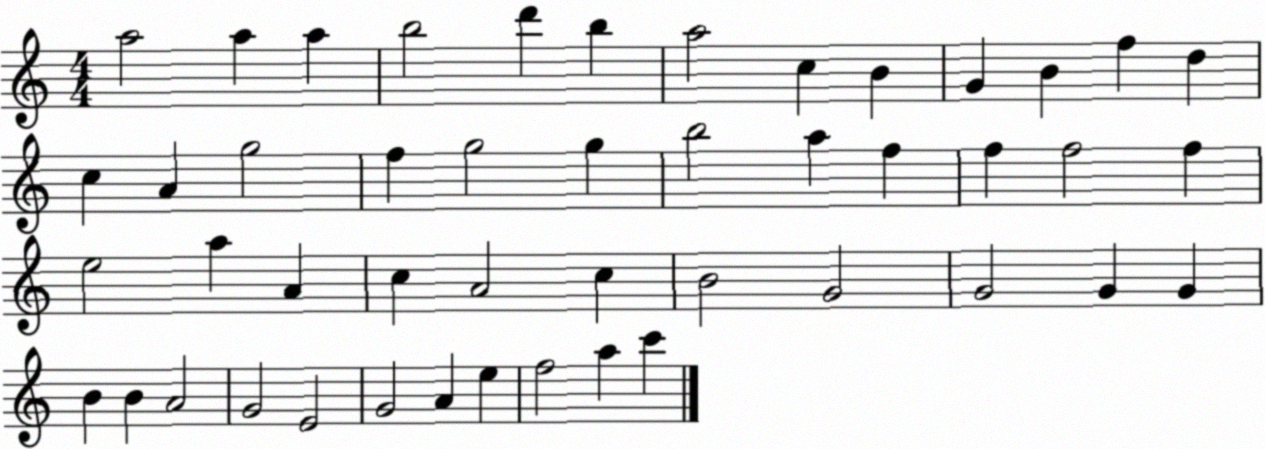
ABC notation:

X:1
T:
M:4/4
L:1/8
K:C
a4 a2 a2 | b4 d'2 b2 | a4 c2 B2 | G2 B2 f2 d2 |
c2 A2 g4 | f2 g4 g2 | b4 a2 f2 | f2 f4 f2 |
e4 a2 A2 | c2 A4 c2 | B4 G4 | G4 G2 G2 |
B2 B2 A4 | G4 E4 | G4 A2 e2 | f4 a2 c'2 |]